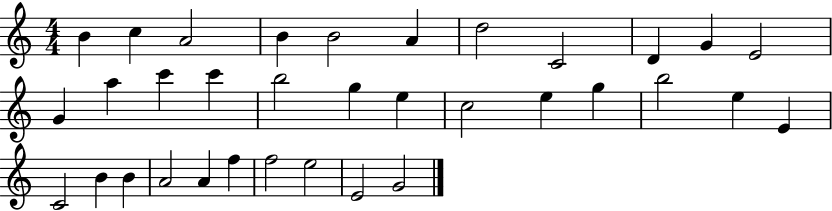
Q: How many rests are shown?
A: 0